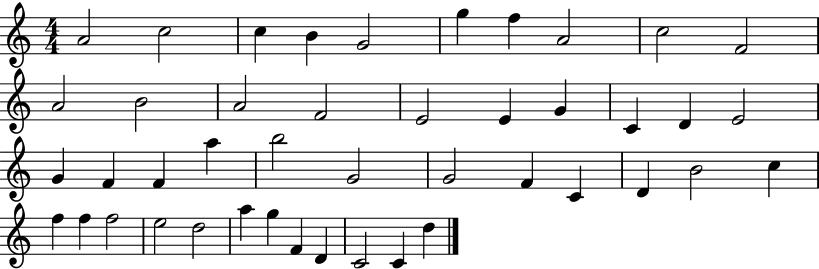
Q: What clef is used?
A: treble